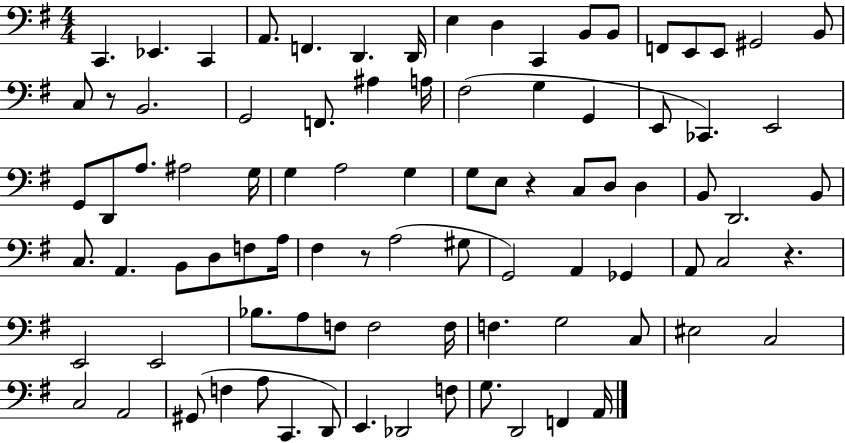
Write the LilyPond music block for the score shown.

{
  \clef bass
  \numericTimeSignature
  \time 4/4
  \key g \major
  c,4. ees,4. c,4 | a,8. f,4. d,4. d,16 | e4 d4 c,4 b,8 b,8 | f,8 e,8 e,8 gis,2 b,8 | \break c8 r8 b,2. | g,2 f,8. ais4 a16 | fis2( g4 g,4 | e,8 ces,4.) e,2 | \break g,8 d,8 a8. ais2 g16 | g4 a2 g4 | g8 e8 r4 c8 d8 d4 | b,8 d,2. b,8 | \break c8. a,4. b,8 d8 f8 a16 | fis4 r8 a2( gis8 | g,2) a,4 ges,4 | a,8 c2 r4. | \break e,2 e,2 | bes8. a8 f8 f2 f16 | f4. g2 c8 | eis2 c2 | \break c2 a,2 | gis,8( f4 a8 c,4. d,8) | e,4. des,2 f8 | g8. d,2 f,4 a,16 | \break \bar "|."
}